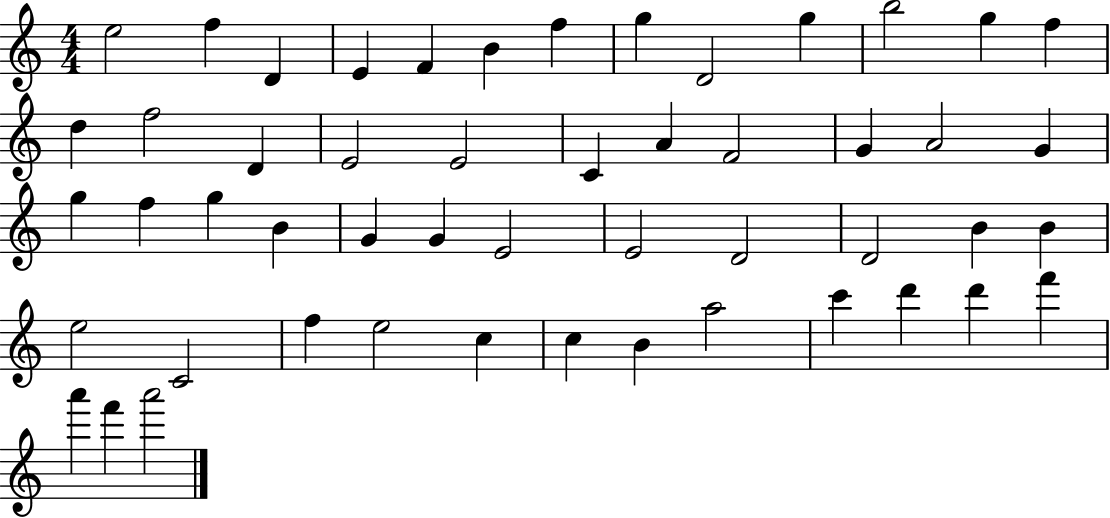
{
  \clef treble
  \numericTimeSignature
  \time 4/4
  \key c \major
  e''2 f''4 d'4 | e'4 f'4 b'4 f''4 | g''4 d'2 g''4 | b''2 g''4 f''4 | \break d''4 f''2 d'4 | e'2 e'2 | c'4 a'4 f'2 | g'4 a'2 g'4 | \break g''4 f''4 g''4 b'4 | g'4 g'4 e'2 | e'2 d'2 | d'2 b'4 b'4 | \break e''2 c'2 | f''4 e''2 c''4 | c''4 b'4 a''2 | c'''4 d'''4 d'''4 f'''4 | \break a'''4 f'''4 a'''2 | \bar "|."
}